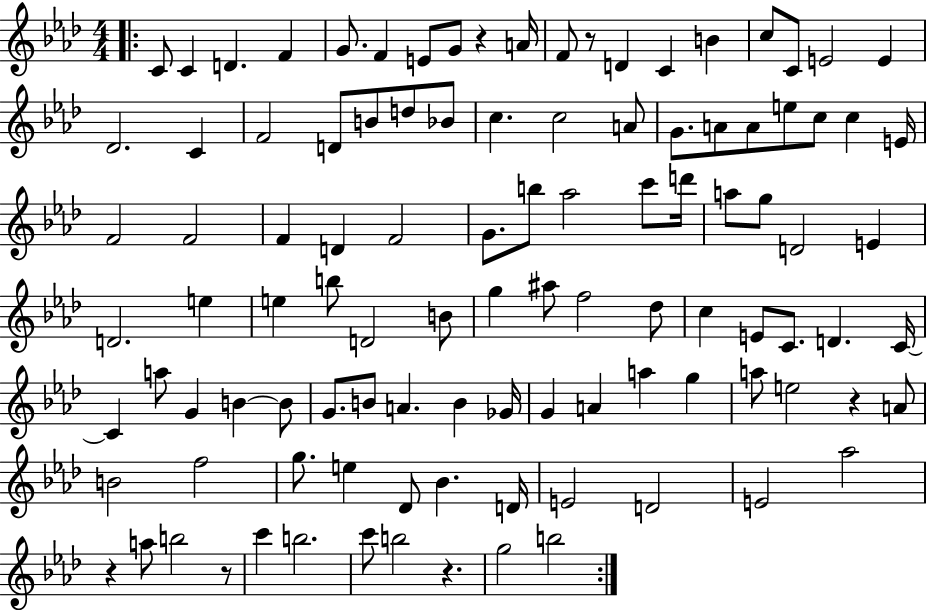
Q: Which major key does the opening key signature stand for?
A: Ab major